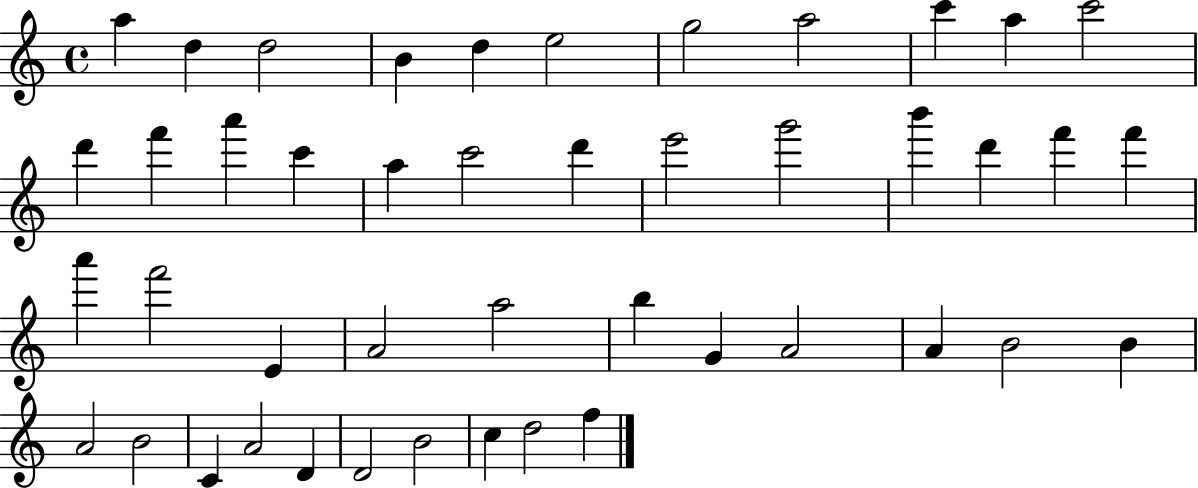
A5/q D5/q D5/h B4/q D5/q E5/h G5/h A5/h C6/q A5/q C6/h D6/q F6/q A6/q C6/q A5/q C6/h D6/q E6/h G6/h B6/q D6/q F6/q F6/q A6/q F6/h E4/q A4/h A5/h B5/q G4/q A4/h A4/q B4/h B4/q A4/h B4/h C4/q A4/h D4/q D4/h B4/h C5/q D5/h F5/q